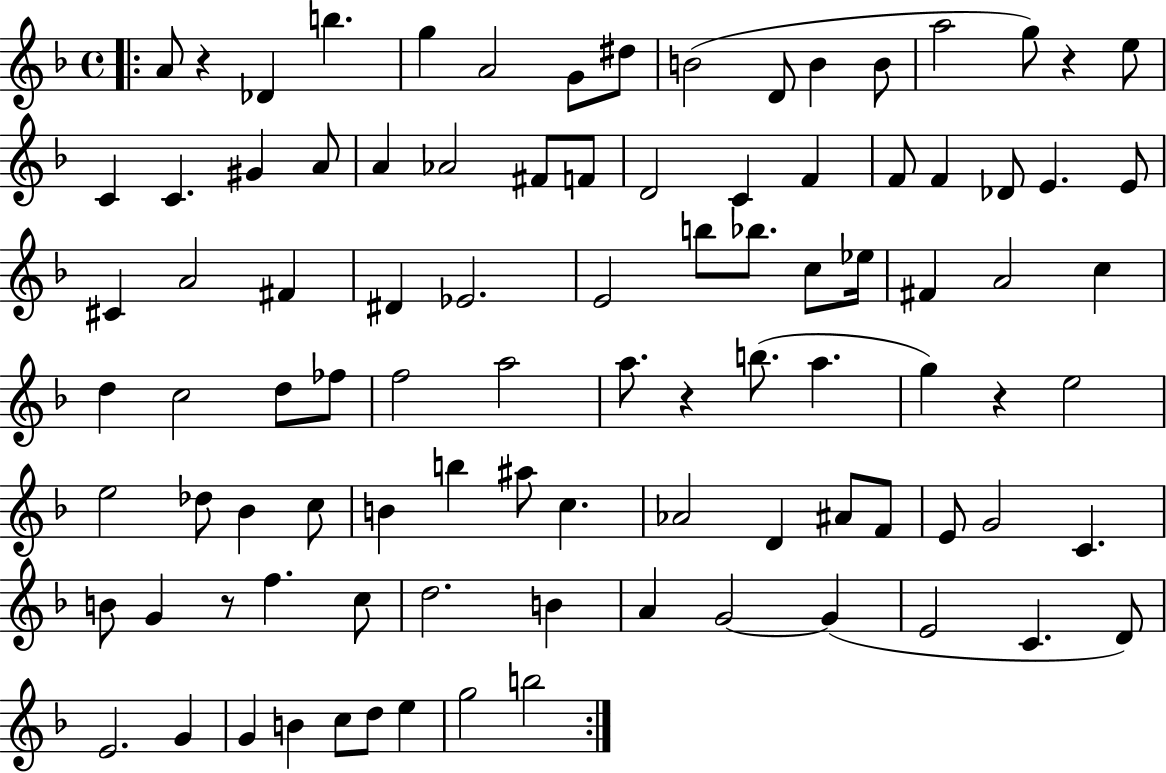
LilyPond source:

{
  \clef treble
  \time 4/4
  \defaultTimeSignature
  \key f \major
  \repeat volta 2 { \bar ".|:" a'8 r4 des'4 b''4. | g''4 a'2 g'8 dis''8 | b'2( d'8 b'4 b'8 | a''2 g''8) r4 e''8 | \break c'4 c'4. gis'4 a'8 | a'4 aes'2 fis'8 f'8 | d'2 c'4 f'4 | f'8 f'4 des'8 e'4. e'8 | \break cis'4 a'2 fis'4 | dis'4 ees'2. | e'2 b''8 bes''8. c''8 ees''16 | fis'4 a'2 c''4 | \break d''4 c''2 d''8 fes''8 | f''2 a''2 | a''8. r4 b''8.( a''4. | g''4) r4 e''2 | \break e''2 des''8 bes'4 c''8 | b'4 b''4 ais''8 c''4. | aes'2 d'4 ais'8 f'8 | e'8 g'2 c'4. | \break b'8 g'4 r8 f''4. c''8 | d''2. b'4 | a'4 g'2~ g'4( | e'2 c'4. d'8) | \break e'2. g'4 | g'4 b'4 c''8 d''8 e''4 | g''2 b''2 | }
}